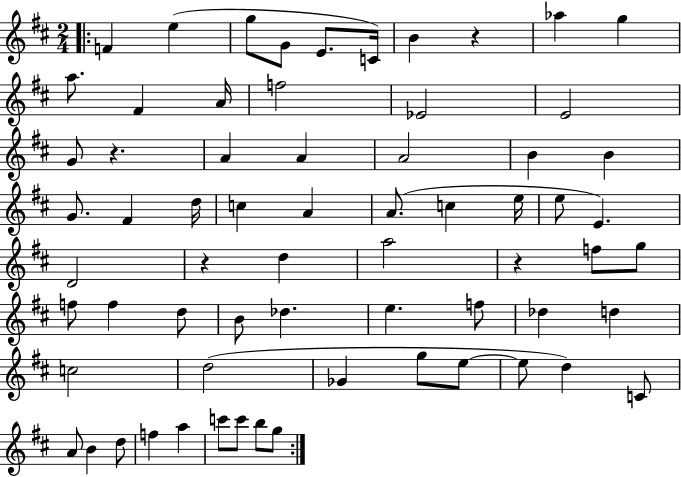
X:1
T:
M:2/4
L:1/8
K:D
|: =F2 (e2 | g G E3/2 =C/2) | B2 z2 | _a2 g2 |
a3/2 F2 A/2 | =f4 | _E4 | E4 |
G z3 | A2 A2 | A4 | B2 B2 |
G3/2 F2 d/2 | =c2 A2 | (A3/2 =c2 e/2 | e E3) |
D4 | z2 d2 | a4 | z2 =f g |
=f =f2 d | B _d3 | e3 =f | _d2 =d2 |
=c4 | (d4 | _G2 =g e- | e d2) =C |
A B2 d | =f2 a2 | =c' =c' b g :|